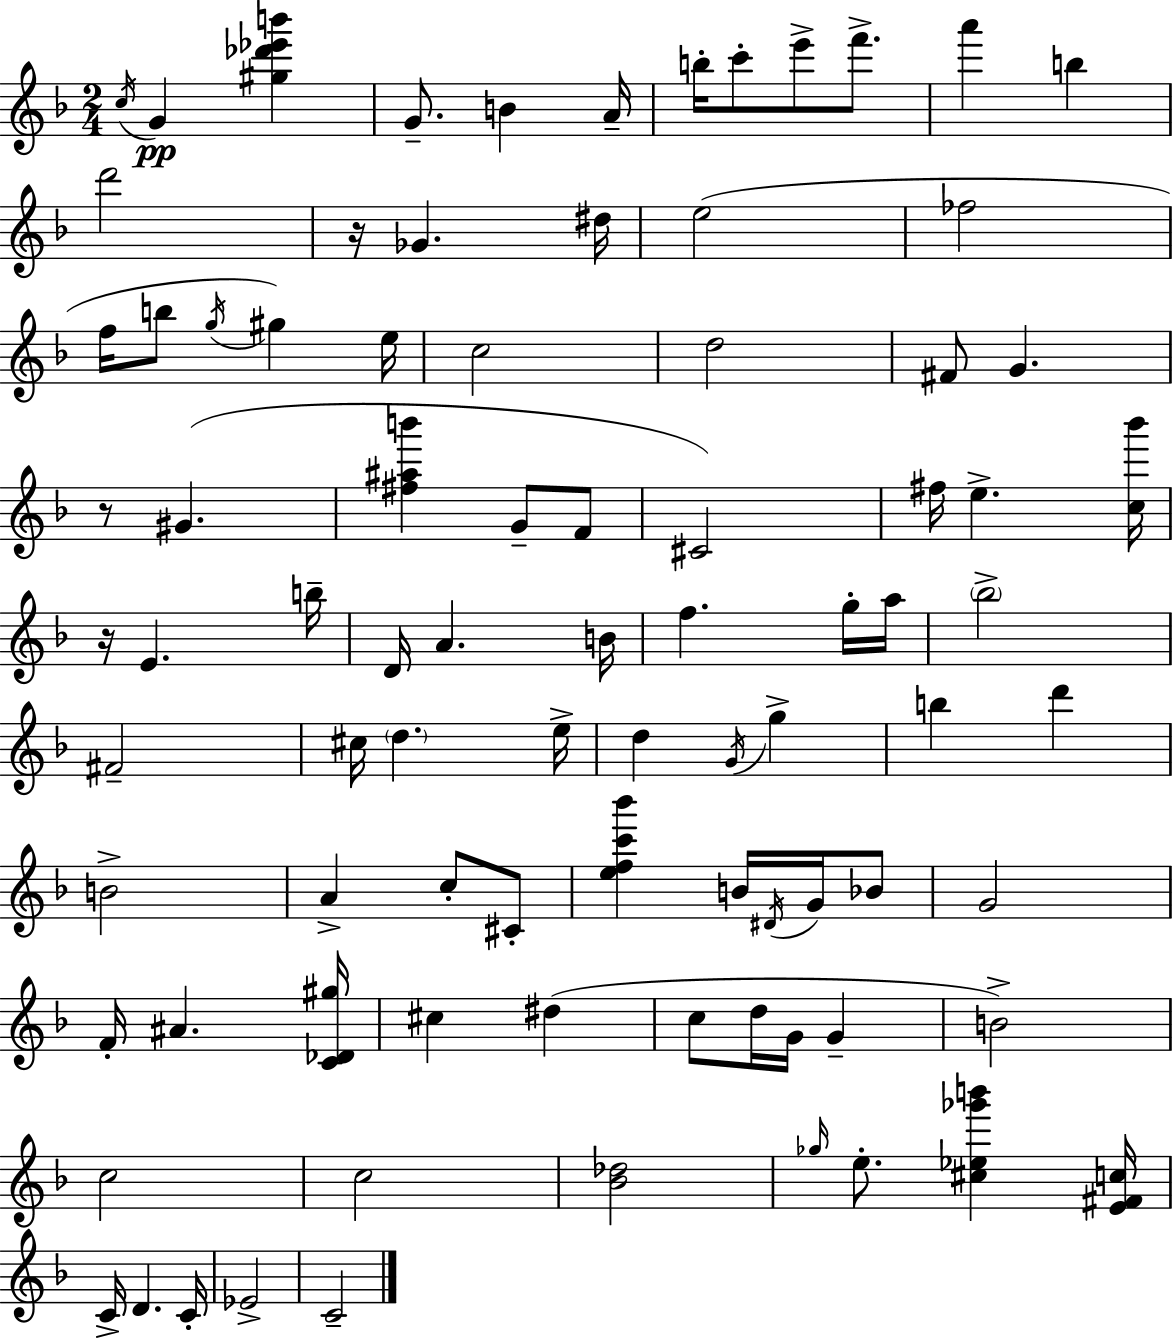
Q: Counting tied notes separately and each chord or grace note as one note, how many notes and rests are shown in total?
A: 87